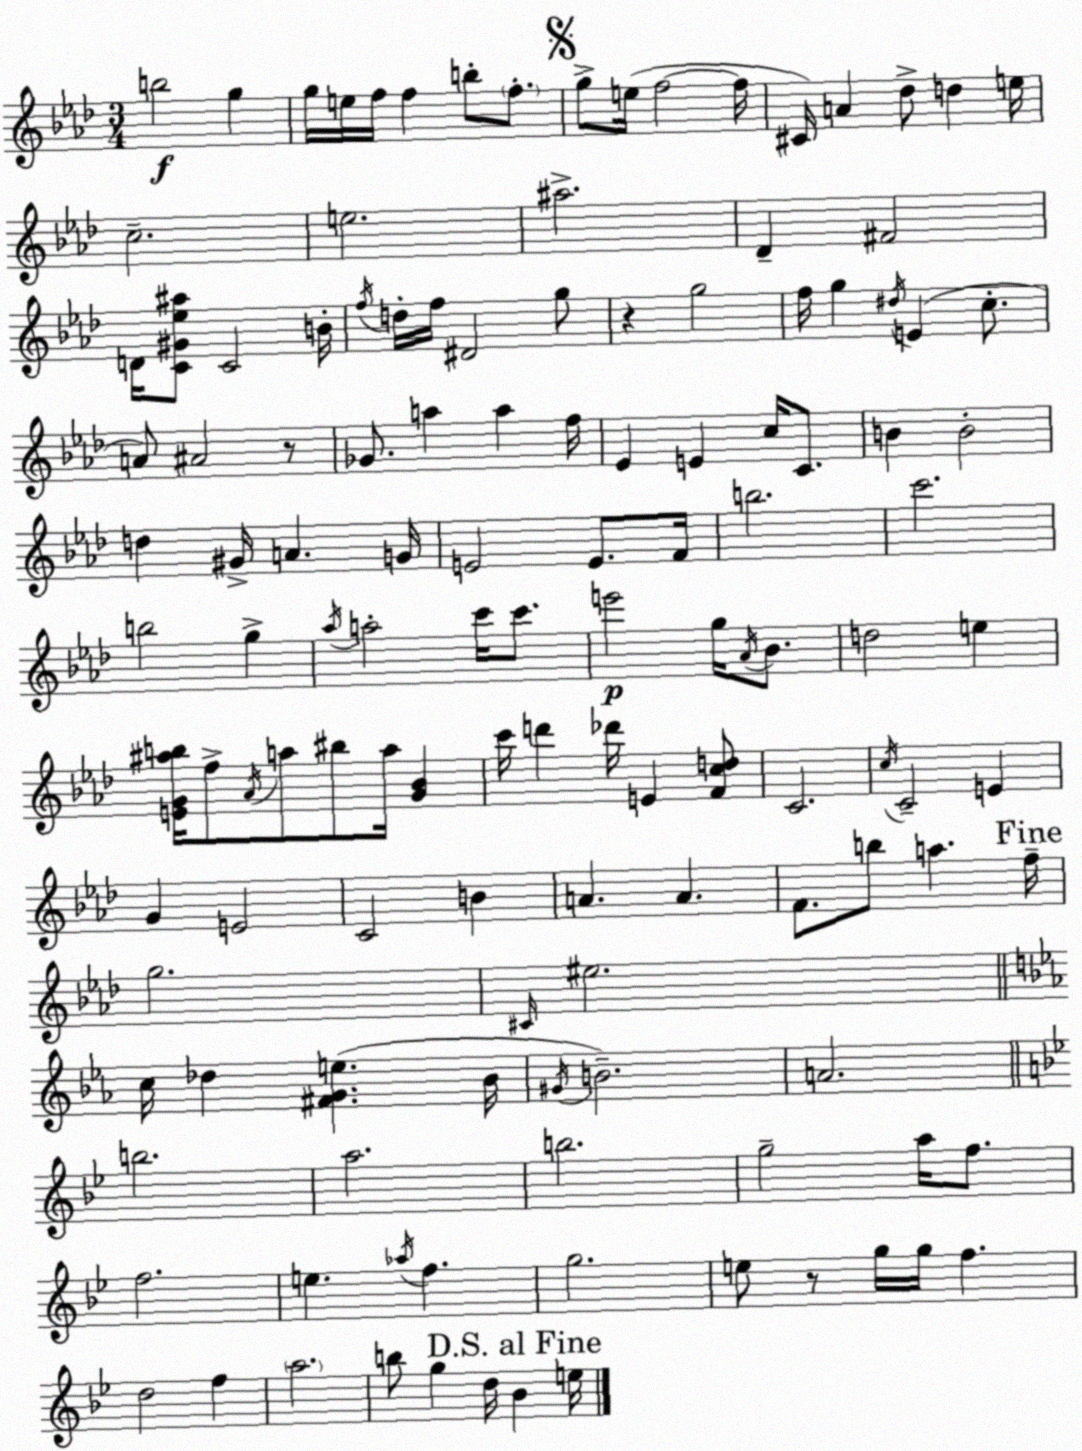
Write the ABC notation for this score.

X:1
T:
M:3/4
L:1/8
K:Fm
!f!=b4 g2 | g/2 =e/2 f/2 f2 .=b .f3/2 !segno!| !accent!g (=e/2 f4- f/2 | ^C/2) =A2 !accent!d =d2 =e/2 |
!tenuto!c6 | =e6 | !accent!^a6 | !tenuto!D2 ^F4 |
=D/2 [C^Ge^a] C4 .=B/2 | {/f/2} .=d/2 f/2 ^D4 g | z2 g4 | f/2 g2 {/^d/2} (=E2 .c3/2 |
=A) ^A4 z | _G3/2 =a2 =a2 f/2 | E2 =E2 c/2 C3/2 | =B2 .=B4 |
=d2 !accent!^G/2 =A3 =G/2 | =E4 =E3/2 F/2 | =b6 | c'6 |
=b4 !accent!g2 | {/a/2} .=a4 c'/2 c'3/2 | !p!=e'4 g/2 {/A/2} B3/2 | =d4 =e2 |
[=EG^a=b]/2 !accent!f {/_A/2} =a ^b =a/2 [G_B]2 | c'/2 =d'2 _d'/2 =E2 [Fc=d] | C6 | {/c/2} !tenuto!C4 =E2 |
G2 =E4 | C4 =B2 | =A3 =A3 | F3/2 =b =a3 !tenuto!f/2 "^Fine"|
g6 | {^C/2} ^e6 ||
K:Eb
c/2 _d2 ([^FG=e]3 B/2 | {/^G/2} !tenuto!=B6) | =A6 ||
K:Gm
=b6 | a6 | =b6 | !tenuto!g4 a/2 f3/2 |
f6 | =e3 {/_a/2} f3 | g6 | =e z g/2 g/2 f3 |
d4 f2 | a6 | =b g2 d/2 _B2 =e/2 "^D.S. al Fine"|]